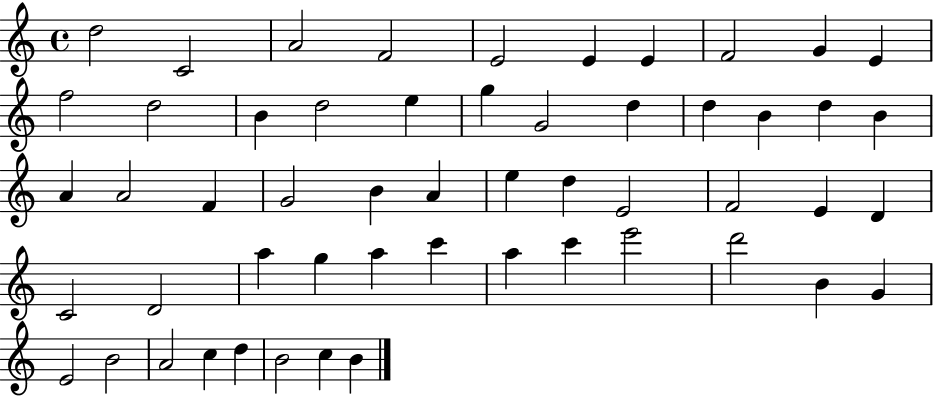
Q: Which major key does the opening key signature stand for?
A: C major